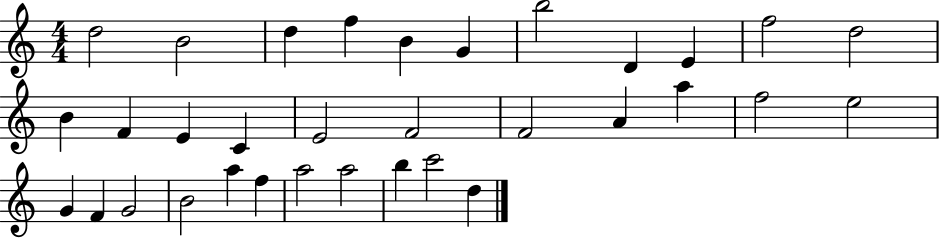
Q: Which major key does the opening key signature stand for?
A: C major